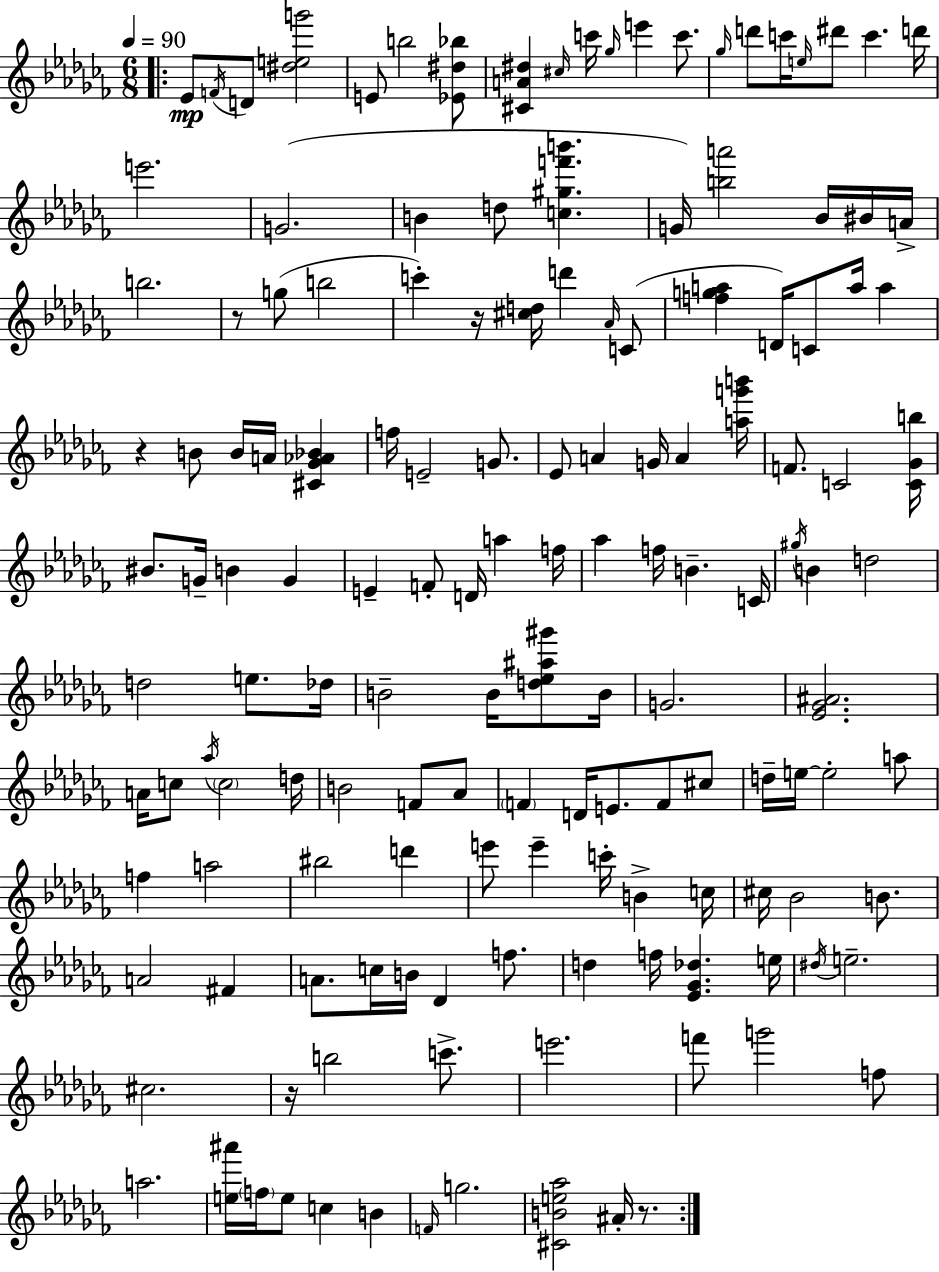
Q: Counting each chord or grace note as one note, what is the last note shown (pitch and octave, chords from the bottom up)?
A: A#4